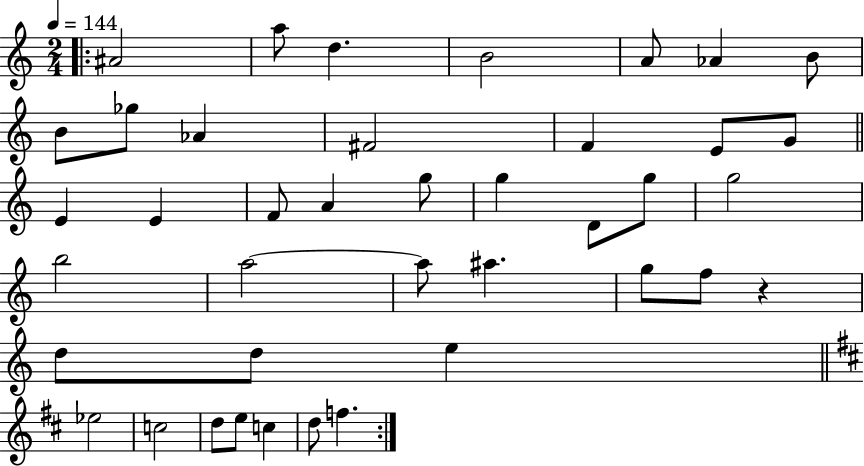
X:1
T:
M:2/4
L:1/8
Q:1/4=144
K:C
|: ^A4 | a d3 | B4 | A _A2 B |
B _g _A2 | ^F4 | F2 E G ||
K:C
E2 E2 | F A2 g | g2 D g | g4 |
b4 | a4- | a ^a3 | g f z2 |
d d e2 ||
K:D
_e4 | =c4 | d e =c2 | d =f3 :|